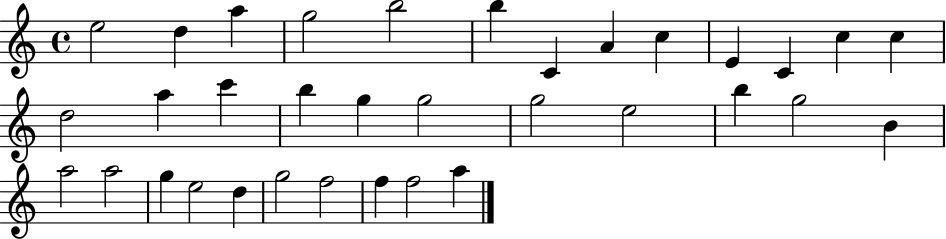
E5/h D5/q A5/q G5/h B5/h B5/q C4/q A4/q C5/q E4/q C4/q C5/q C5/q D5/h A5/q C6/q B5/q G5/q G5/h G5/h E5/h B5/q G5/h B4/q A5/h A5/h G5/q E5/h D5/q G5/h F5/h F5/q F5/h A5/q